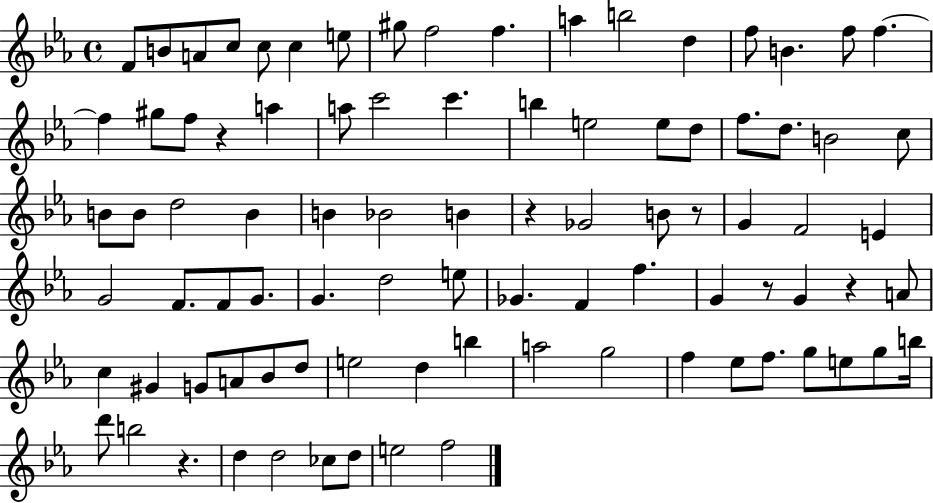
X:1
T:
M:C
L:1/8
K:Eb
F =B =A c c c2 =e | ^g f4 f3 | =a2 =b4 d2 | f =B3 f f3- |
f2 ^g f z2 =a2 | =a c'4 c'3 | =b2 =e4 =e d | f3/2 d3/2 =B4 c |
=B =B d4 =B2 | =B2 _B4 =B2 | z2 _G4 =B z | G2 F4 =E2 |
G4 F3/2 F G3/2 | G3 d4 =e | _G3 F2 f3 | G2 z G2 z2 =A |
c2 ^G2 =G =A B d | =e4 d2 =b2 | =a4 g4 | f2 e f3/2 g =e g =b/2 |
d' =b4 z3 | d2 d4 _c d | =e4 f4 |]